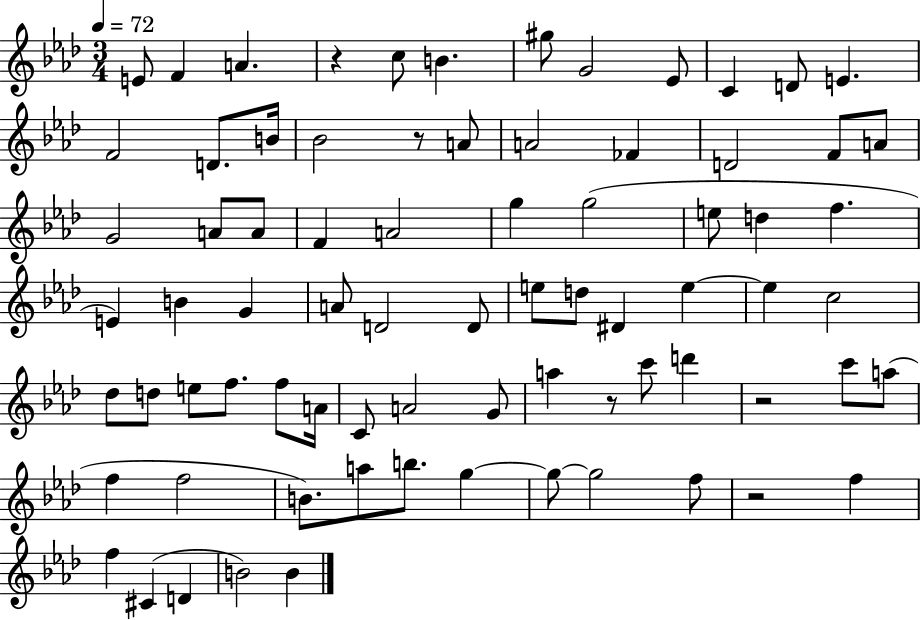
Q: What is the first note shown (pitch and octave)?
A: E4